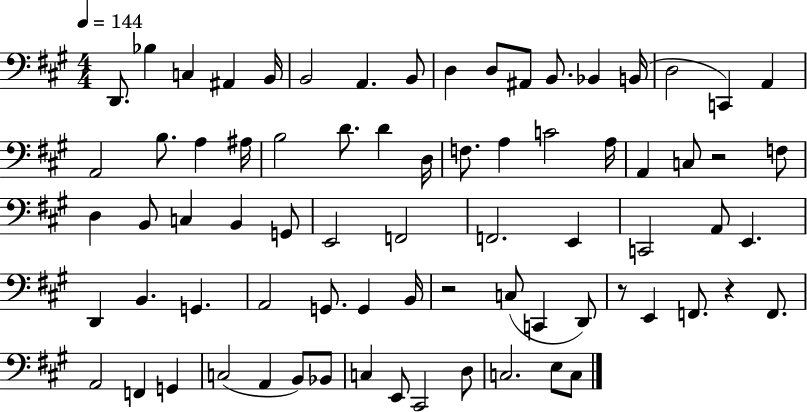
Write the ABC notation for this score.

X:1
T:
M:4/4
L:1/8
Q:1/4=144
K:A clef=bass
D,,3/2 _B,2 =C,2 ^A,,2 =B,,/2 | B,,4 A,,3 B,, | D,2 D, ^A,, B,,3/2 _B,,2 (=B,,/2 | D,4 =C,,2) A,,2 |
A,,4 B,3/2 A,2 ^A,/2 | B,4 D3/2 D2 D,/2 | =F,3/2 A,2 =C4 A,/2 | A,,2 =C, z4 =F, |
D,2 B,, =C,2 B,,2 =G,, | E,,4 =F,,4 | =F,,6 E,,2 | =C,,4 A,, E,,3 |
D,,2 B,,3 =G,,3 | A,,4 =G,,3/2 =G,,2 B,,/2 | z4 (=C, =C,,2 D,,) | z E,,2 =F,,3/2 z2 =F,,3/2 |
A,,4 =F,,2 =G,,2 | (=C,4 A,,2 B,,) _B,, | =C,2 E,, ^C,,4 D, | =C,6 E, =C, |]